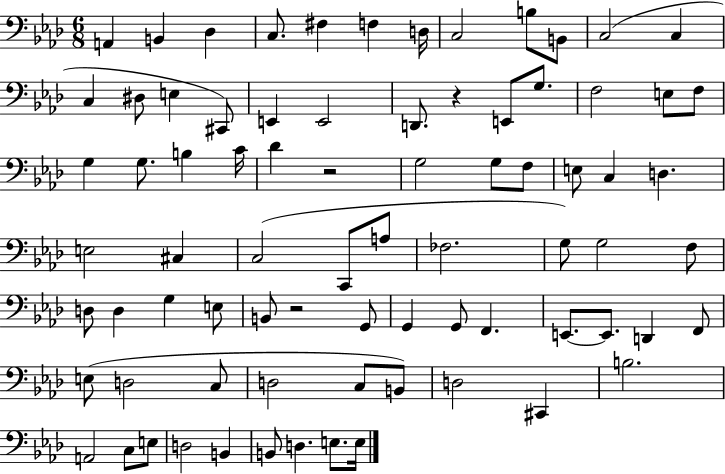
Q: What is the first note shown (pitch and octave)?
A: A2